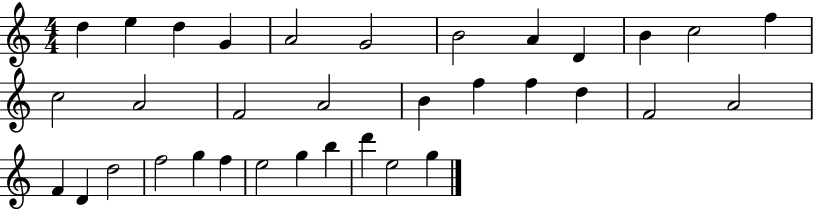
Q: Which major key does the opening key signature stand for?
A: C major